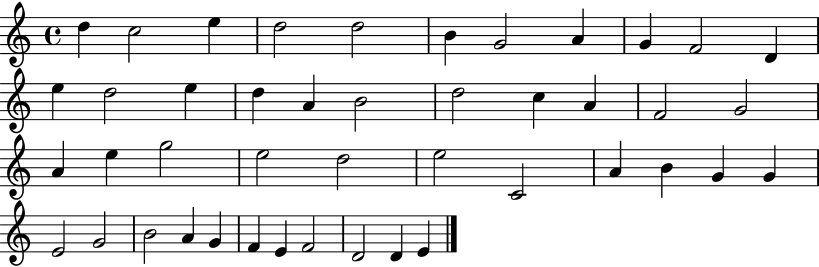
{
  \clef treble
  \time 4/4
  \defaultTimeSignature
  \key c \major
  d''4 c''2 e''4 | d''2 d''2 | b'4 g'2 a'4 | g'4 f'2 d'4 | \break e''4 d''2 e''4 | d''4 a'4 b'2 | d''2 c''4 a'4 | f'2 g'2 | \break a'4 e''4 g''2 | e''2 d''2 | e''2 c'2 | a'4 b'4 g'4 g'4 | \break e'2 g'2 | b'2 a'4 g'4 | f'4 e'4 f'2 | d'2 d'4 e'4 | \break \bar "|."
}